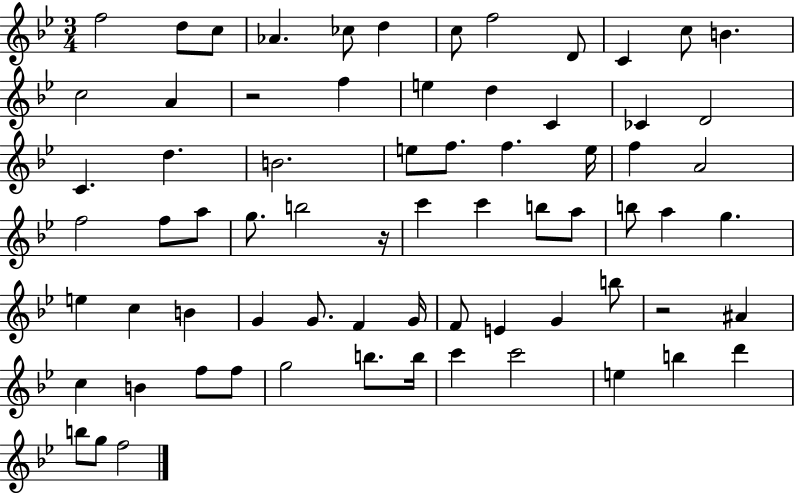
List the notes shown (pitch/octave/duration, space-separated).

F5/h D5/e C5/e Ab4/q. Cb5/e D5/q C5/e F5/h D4/e C4/q C5/e B4/q. C5/h A4/q R/h F5/q E5/q D5/q C4/q Cb4/q D4/h C4/q. D5/q. B4/h. E5/e F5/e. F5/q. E5/s F5/q A4/h F5/h F5/e A5/e G5/e. B5/h R/s C6/q C6/q B5/e A5/e B5/e A5/q G5/q. E5/q C5/q B4/q G4/q G4/e. F4/q G4/s F4/e E4/q G4/q B5/e R/h A#4/q C5/q B4/q F5/e F5/e G5/h B5/e. B5/s C6/q C6/h E5/q B5/q D6/q B5/e G5/e F5/h